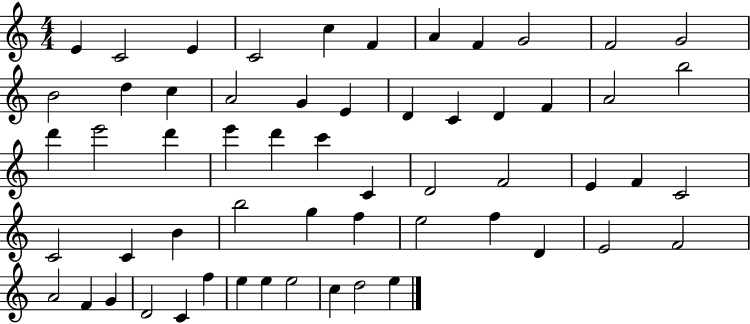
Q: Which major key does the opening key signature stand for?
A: C major